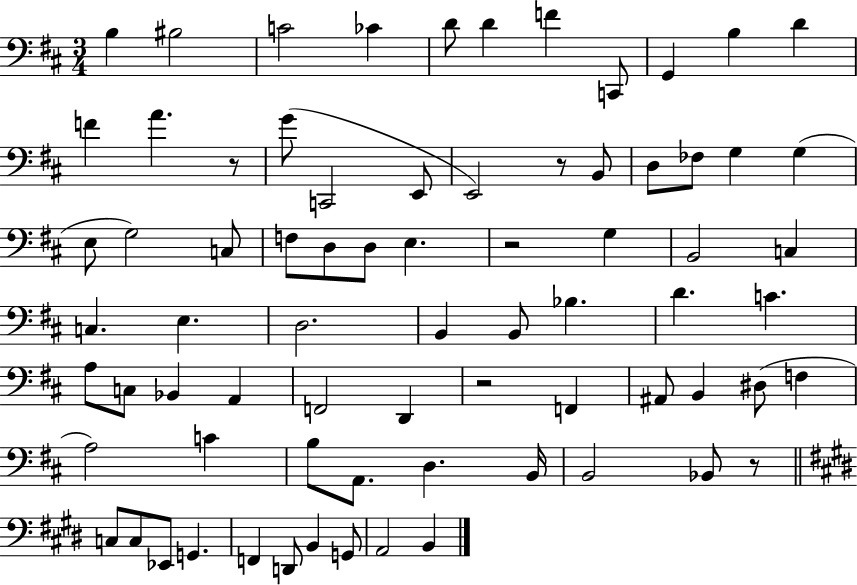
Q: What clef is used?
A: bass